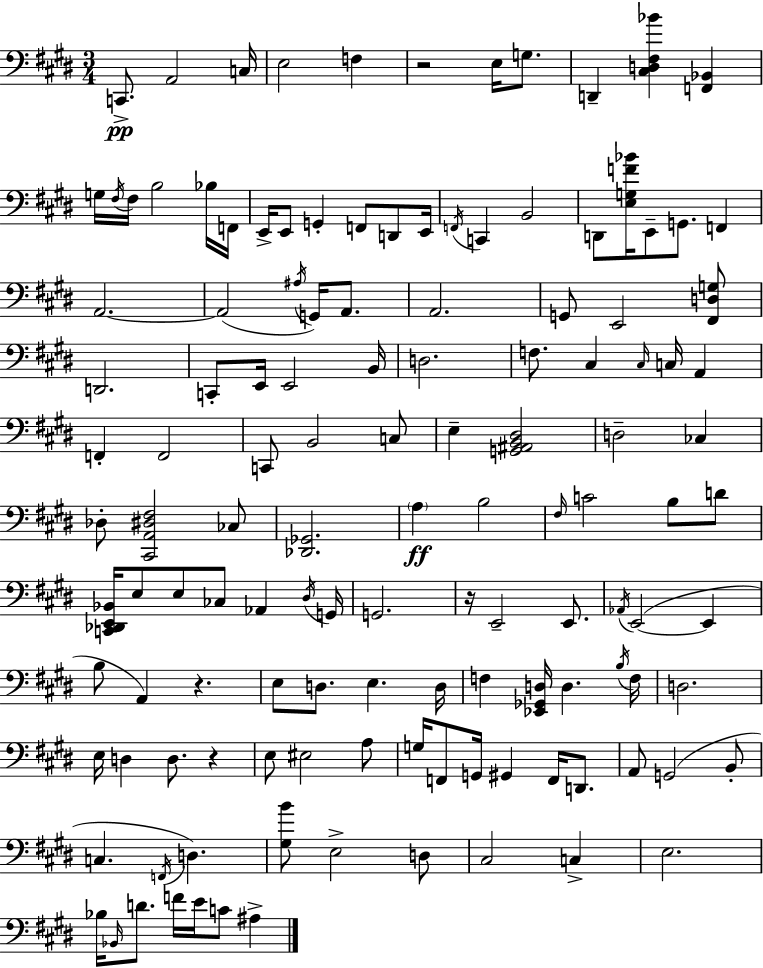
C2/e. A2/h C3/s E3/h F3/q R/h E3/s G3/e. D2/q [C#3,D3,F#3,Bb4]/q [F2,Bb2]/q G3/s {F#3/s} F#3/s B3/h Bb3/s F2/s E2/s E2/e G2/q F2/e D2/e E2/s {F2/s} C2/q B2/h D2/e [E3,G3,F4,Bb4]/s E2/e G2/e. F2/q A2/h. A2/h {A#3/s} G2/s A2/e. A2/h. G2/e E2/h [F#2,D3,G3]/e D2/h. C2/e E2/s E2/h B2/s D3/h. F3/e. C#3/q {C#3/s} C3/s A2/q F2/q F2/h C2/e B2/h C3/e E3/q [G2,A#2,B2,D#3]/h D3/h Cb3/q Db3/e [C#2,A2,D#3,F#3]/h Cb3/e [Db2,Gb2]/h. A3/q B3/h {F#3/s} C4/h B3/e D4/e [C2,Db2,E2,Bb2]/s E3/e E3/e Cb3/e Ab2/q {D#3/s} G2/s G2/h. R/s E2/h E2/e. {Ab2/s} E2/h E2/q B3/e A2/q R/q. E3/e D3/e. E3/q. D3/s F3/q [Eb2,Gb2,D3]/s D3/q. {B3/s} F3/s D3/h. E3/s D3/q D3/e. R/q E3/e E#3/h A3/e G3/s F2/e G2/s G#2/q F2/s D2/e. A2/e G2/h B2/e C3/q. {F2/s} D3/q. [G#3,B4]/e E3/h D3/e C#3/h C3/q E3/h. Bb3/s {Bb2/s} D4/e. F4/s E4/s C4/e A#3/q